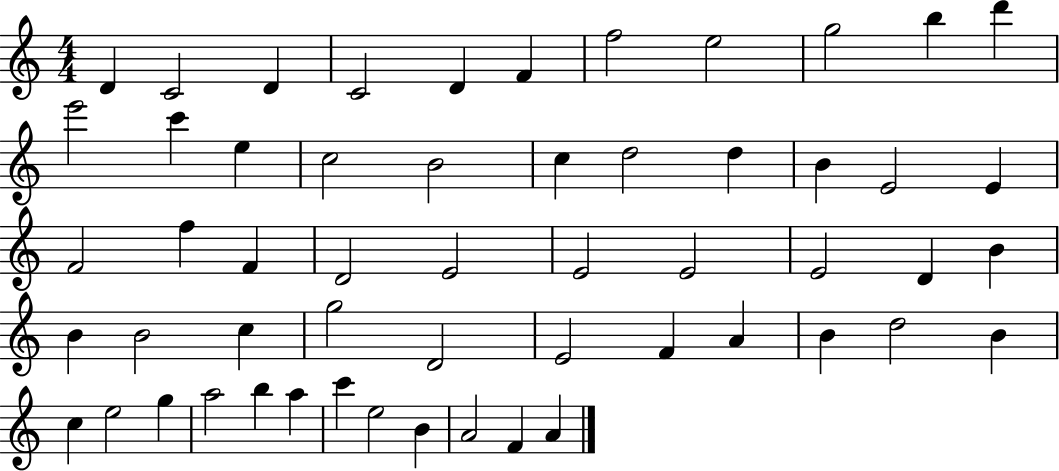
{
  \clef treble
  \numericTimeSignature
  \time 4/4
  \key c \major
  d'4 c'2 d'4 | c'2 d'4 f'4 | f''2 e''2 | g''2 b''4 d'''4 | \break e'''2 c'''4 e''4 | c''2 b'2 | c''4 d''2 d''4 | b'4 e'2 e'4 | \break f'2 f''4 f'4 | d'2 e'2 | e'2 e'2 | e'2 d'4 b'4 | \break b'4 b'2 c''4 | g''2 d'2 | e'2 f'4 a'4 | b'4 d''2 b'4 | \break c''4 e''2 g''4 | a''2 b''4 a''4 | c'''4 e''2 b'4 | a'2 f'4 a'4 | \break \bar "|."
}